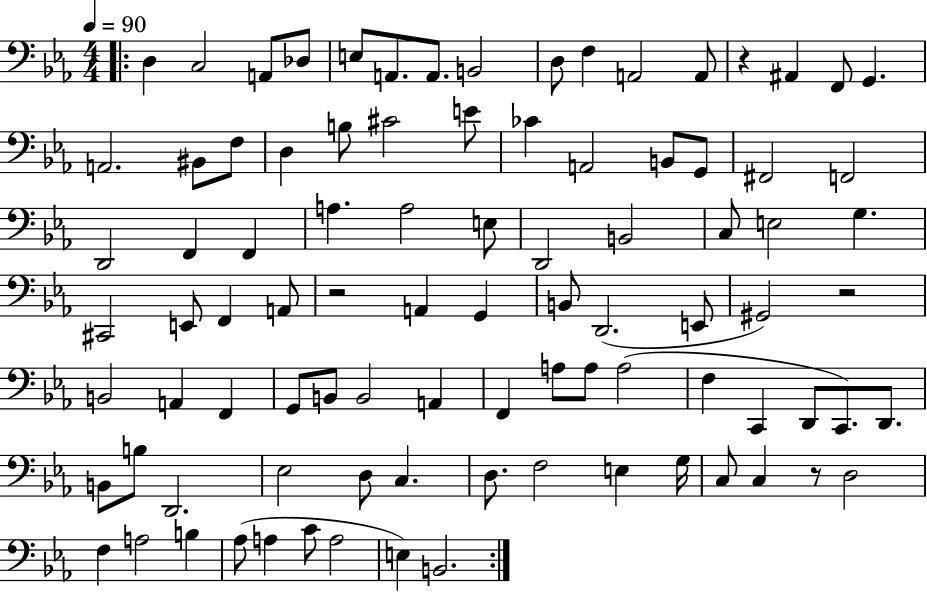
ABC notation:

X:1
T:
M:4/4
L:1/8
Q:1/4=90
K:Eb clef=bass
|: D,2 C,4 =A,, _D, | =E, =A,,3/2 =A,,3/2 =B,,4 | D, F,2 =A,,4 =A,, | z2 ^A,,2 F,, G,,3 |
=A,,6 ^B,, F, | D,2 =B, ^C4 =E | _C2 =A,,4 =B,, G,, | ^F,,4 =F,,4 |
D,,4 F,,2 F,,2 | =A,3 =A,4 =E, | D,,4 =B,,4 | C, =E,4 G,3 |
^C,,4 =E,, F,,2 =A,, | z4 =A,,2 G,,2 | =B,, (D,,6 =E,, | ^G,,4) z4 |
=B,,4 =A,,2 F,,2 | G,, =B,, =B,,4 =A,,2 | F,,2 =A, =A, (=A,4 | F,2 C,,2 D,, C,,3/2) D,,3/2 |
=B,, =B, D,,6 | E,4 D, C,3 | D,3/2 F,4 =E,2 G,/2 | C, C,2 z D,4 |
F,2 =A,4 =B,2 | (A, =A,2 C =A,4 | =E,2) =B,,6 :|